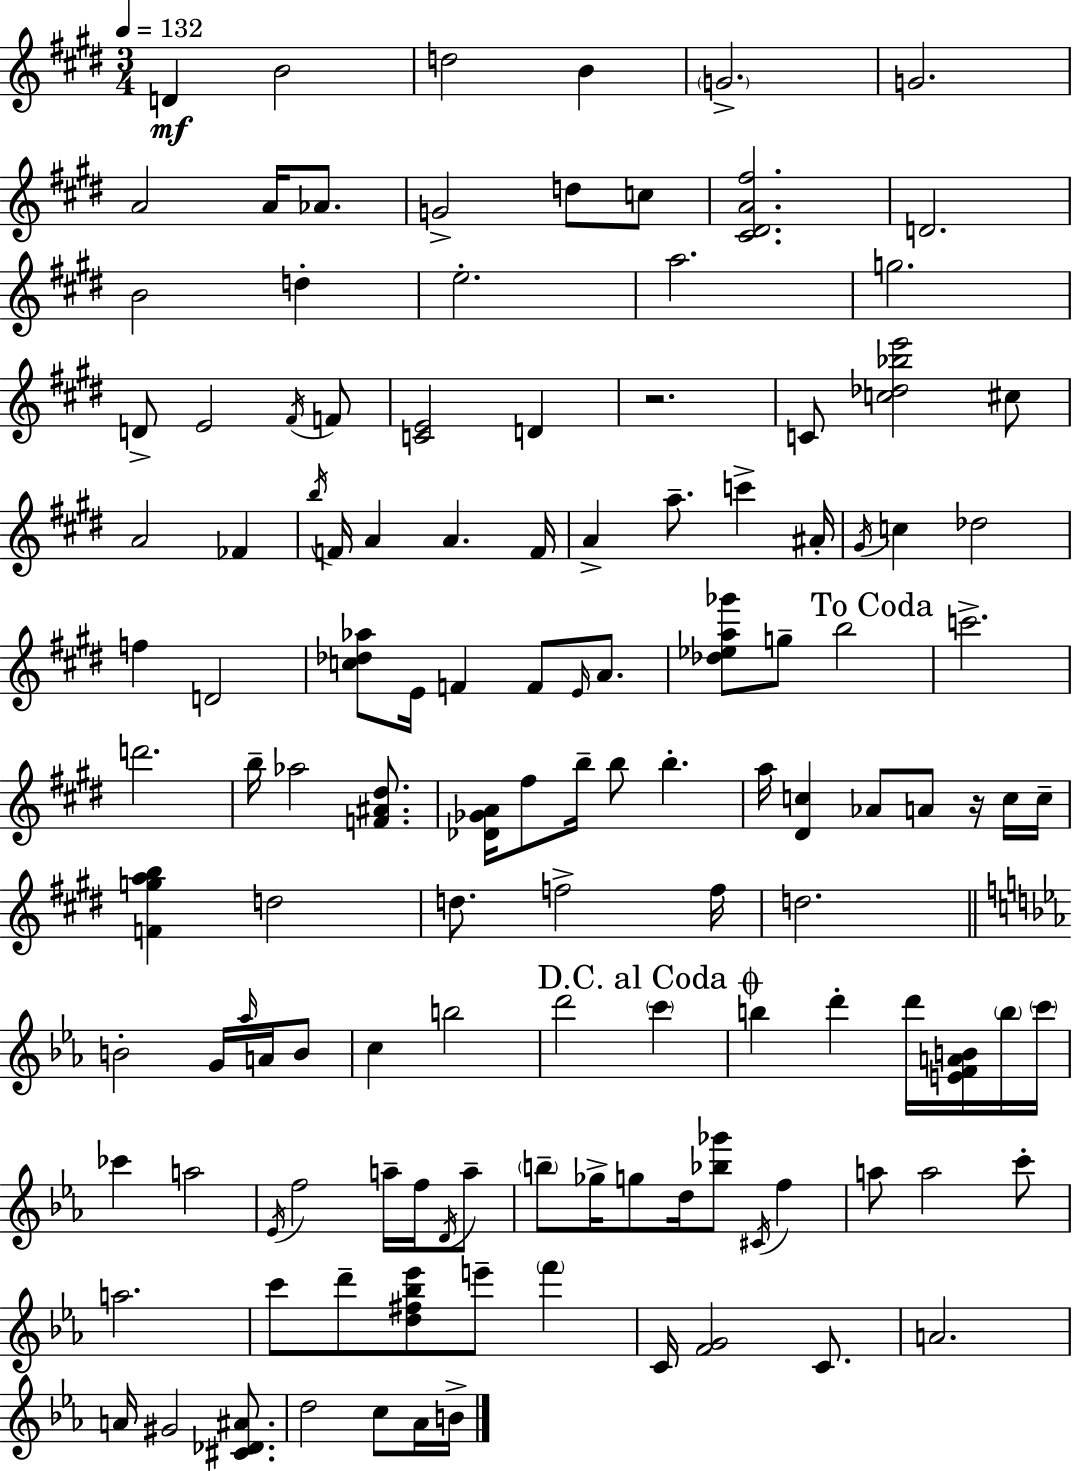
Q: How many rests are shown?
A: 2